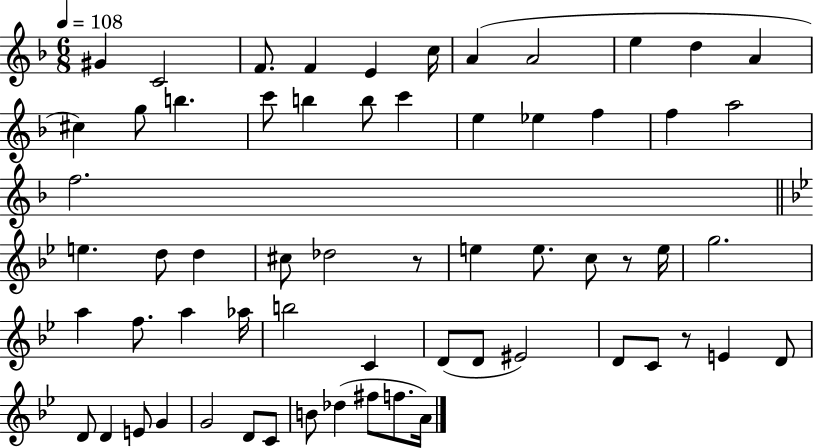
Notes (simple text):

G#4/q C4/h F4/e. F4/q E4/q C5/s A4/q A4/h E5/q D5/q A4/q C#5/q G5/e B5/q. C6/e B5/q B5/e C6/q E5/q Eb5/q F5/q F5/q A5/h F5/h. E5/q. D5/e D5/q C#5/e Db5/h R/e E5/q E5/e. C5/e R/e E5/s G5/h. A5/q F5/e. A5/q Ab5/s B5/h C4/q D4/e D4/e E#4/h D4/e C4/e R/e E4/q D4/e D4/e D4/q E4/e G4/q G4/h D4/e C4/e B4/e Db5/q F#5/e F5/e. A4/s